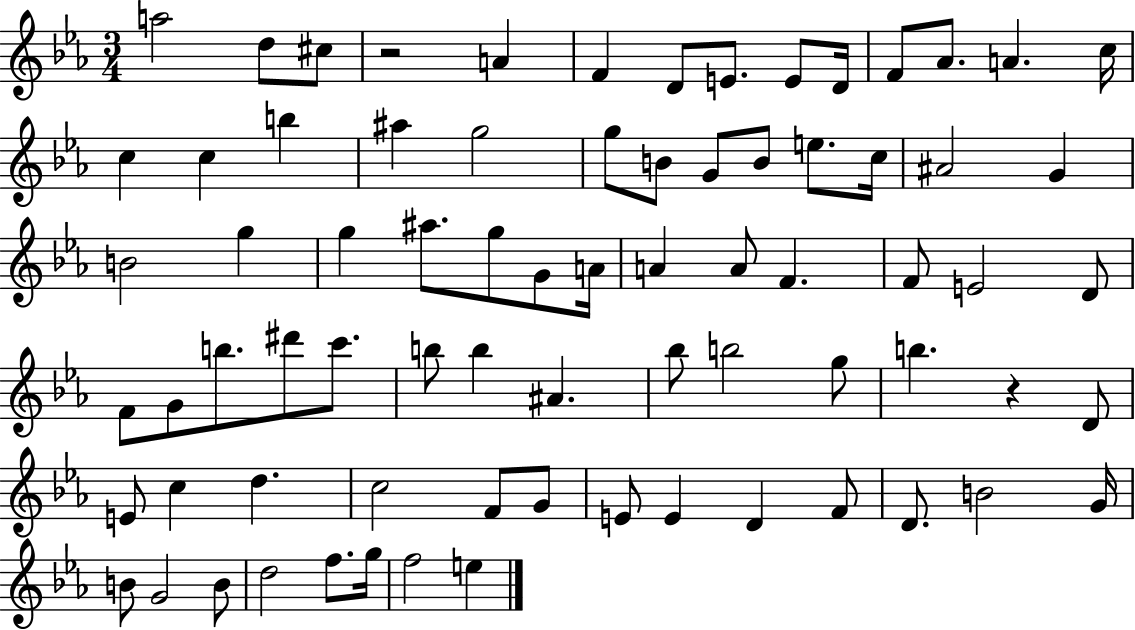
{
  \clef treble
  \numericTimeSignature
  \time 3/4
  \key ees \major
  a''2 d''8 cis''8 | r2 a'4 | f'4 d'8 e'8. e'8 d'16 | f'8 aes'8. a'4. c''16 | \break c''4 c''4 b''4 | ais''4 g''2 | g''8 b'8 g'8 b'8 e''8. c''16 | ais'2 g'4 | \break b'2 g''4 | g''4 ais''8. g''8 g'8 a'16 | a'4 a'8 f'4. | f'8 e'2 d'8 | \break f'8 g'8 b''8. dis'''8 c'''8. | b''8 b''4 ais'4. | bes''8 b''2 g''8 | b''4. r4 d'8 | \break e'8 c''4 d''4. | c''2 f'8 g'8 | e'8 e'4 d'4 f'8 | d'8. b'2 g'16 | \break b'8 g'2 b'8 | d''2 f''8. g''16 | f''2 e''4 | \bar "|."
}